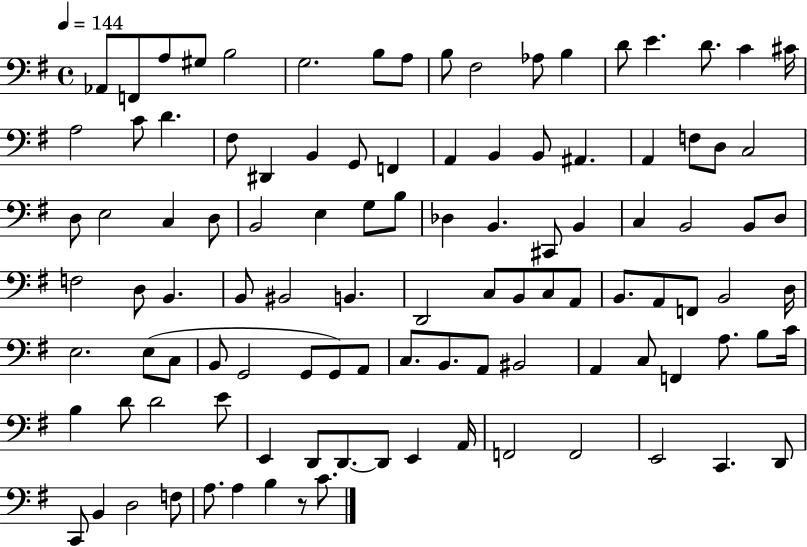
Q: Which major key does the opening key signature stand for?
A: G major